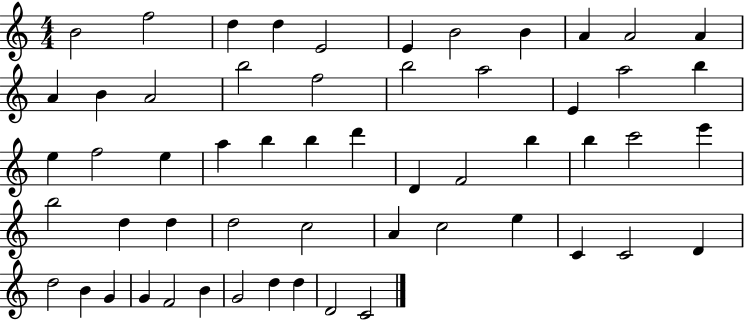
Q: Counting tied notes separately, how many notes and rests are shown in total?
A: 56